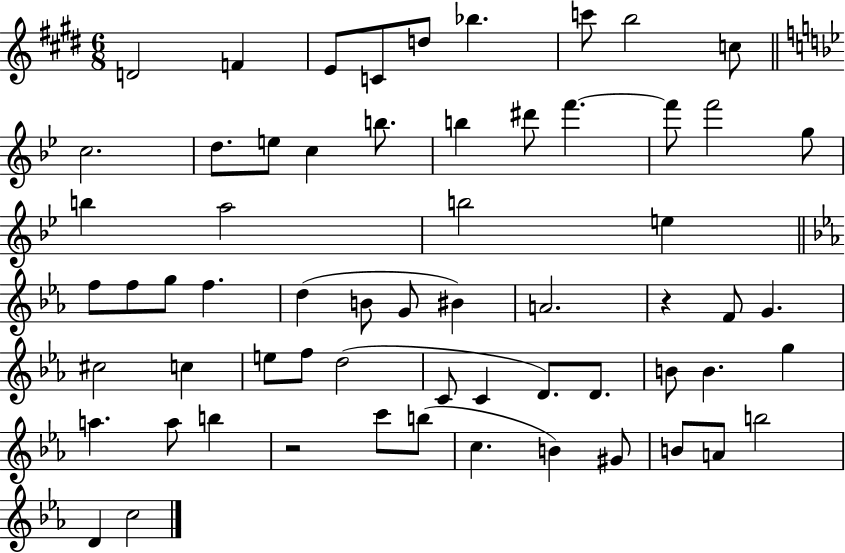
{
  \clef treble
  \numericTimeSignature
  \time 6/8
  \key e \major
  d'2 f'4 | e'8 c'8 d''8 bes''4. | c'''8 b''2 c''8 | \bar "||" \break \key bes \major c''2. | d''8. e''8 c''4 b''8. | b''4 dis'''8 f'''4.~ | f'''8 f'''2 g''8 | \break b''4 a''2 | b''2 e''4 | \bar "||" \break \key ees \major f''8 f''8 g''8 f''4. | d''4( b'8 g'8 bis'4) | a'2. | r4 f'8 g'4. | \break cis''2 c''4 | e''8 f''8 d''2( | c'8 c'4 d'8.) d'8. | b'8 b'4. g''4 | \break a''4. a''8 b''4 | r2 c'''8 b''8( | c''4. b'4) gis'8 | b'8 a'8 b''2 | \break d'4 c''2 | \bar "|."
}